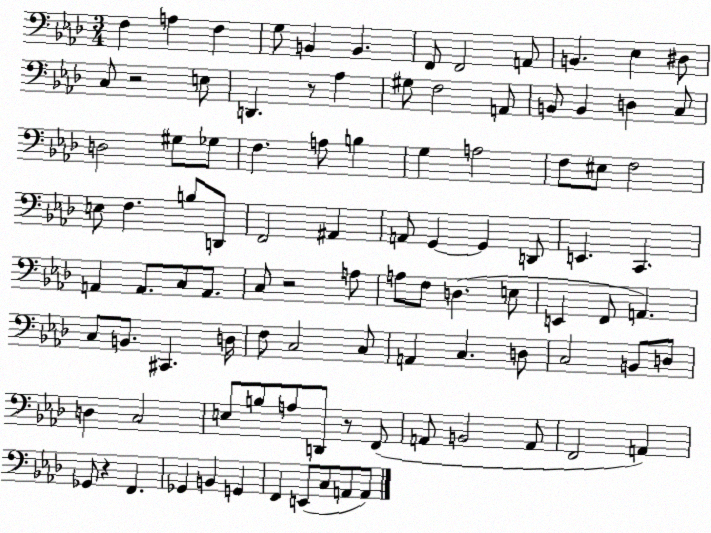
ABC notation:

X:1
T:
M:3/4
L:1/8
K:Ab clef=bass
F,2 =A,2 F,2 | G, =B,,2 =B,,3 | F,, F,,4 =A,, | =B,,3 E,2 ^D, |
C, z4 =E, | =D,,3 z A,2 | ^G, F,4 =A,, | =B,, =B,,2 =D,2 C, |
=D,4 ^G, _G, | F,3 =A, =B,2 | G,2 =A,4 | F, ^E, F,4 |
=E, F,3 =B, =D,, | F,,4 ^A,,2 | =A,, G,,2- G,,2 =D,, | =E,,3 C,,3 |
=A,,2 =A,,3/2 C, =A,,3/2 | C, z4 =A, | =A, F, (=D,3 =E, | =E,,2 F,, =A,,3) |
C, =B,,3/2 ^C,,3 =D,/2 | F, C,4 C, | =A,,2 C,3 =D, | C,4 =B,, =D, |
=D,2 C,4 | =E, =B, =A, =D,, z (F,, | =A,, =B,,4 =A,, | F,,4 =A,,2) |
_G,, z2 F,,3 | _G,,2 =B,,2 =G,,2 | F,,2 (=E,, C, =A,, =A,,) |]